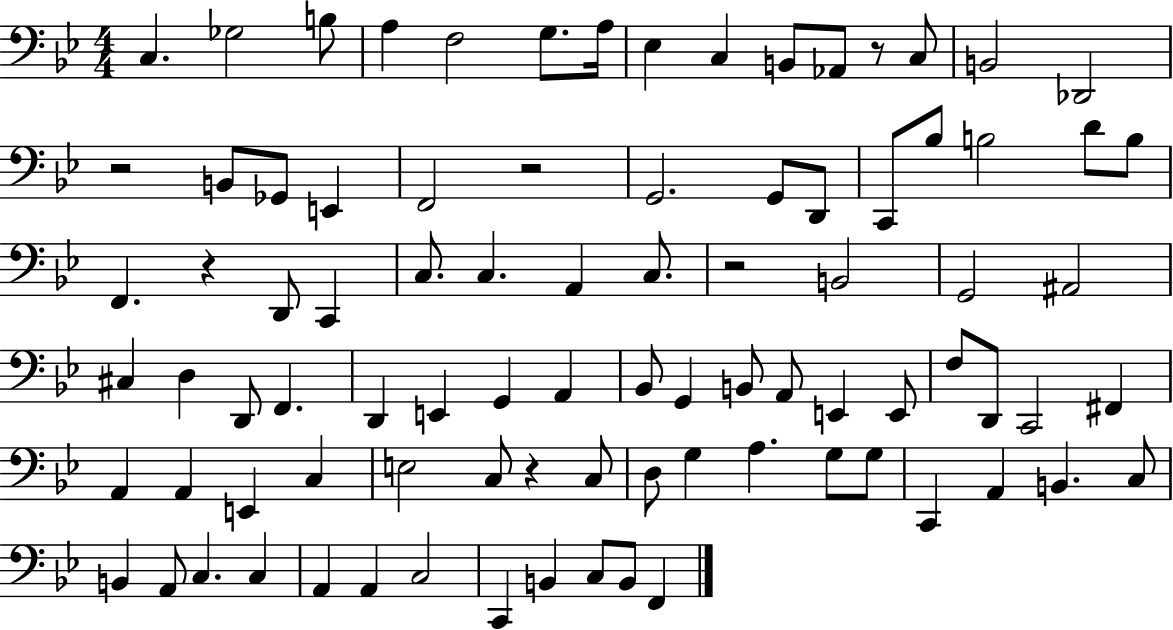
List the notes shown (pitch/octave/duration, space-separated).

C3/q. Gb3/h B3/e A3/q F3/h G3/e. A3/s Eb3/q C3/q B2/e Ab2/e R/e C3/e B2/h Db2/h R/h B2/e Gb2/e E2/q F2/h R/h G2/h. G2/e D2/e C2/e Bb3/e B3/h D4/e B3/e F2/q. R/q D2/e C2/q C3/e. C3/q. A2/q C3/e. R/h B2/h G2/h A#2/h C#3/q D3/q D2/e F2/q. D2/q E2/q G2/q A2/q Bb2/e G2/q B2/e A2/e E2/q E2/e F3/e D2/e C2/h F#2/q A2/q A2/q E2/q C3/q E3/h C3/e R/q C3/e D3/e G3/q A3/q. G3/e G3/e C2/q A2/q B2/q. C3/e B2/q A2/e C3/q. C3/q A2/q A2/q C3/h C2/q B2/q C3/e B2/e F2/q